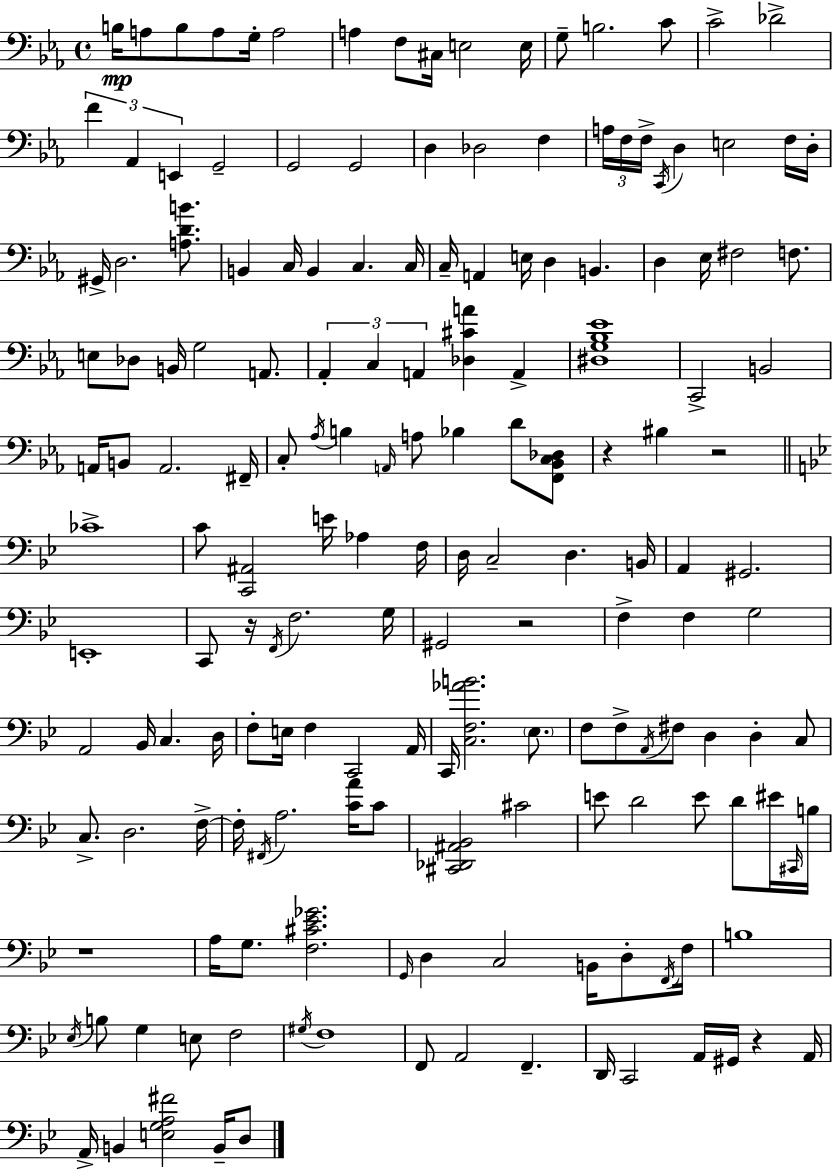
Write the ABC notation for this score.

X:1
T:
M:C
L:1/8
K:Cm clef=bass
!mp!=B,/2 =A, =B, =A, .G,/2 =A,4 | =A,2 F, ^C,/2 =E,4 =E,/2 | !tenuto!G, =B,6 C | !accent!C4 !accent!_D4 |
(3F2 A,,2 =E,,2 !tenuto!G,,4 | G,,4 G,,4 | D,2 _D,4 F,2 | (3=A,/2 F,/2 !accent!F,/2 {/C,,/2} D,2 =E,4 F,/2 .D,/2 |
!accent!^G,,/2 D,6 [=A,D=B]3/2 | =B,,2 C,/2 =B,,2 C,3 C,/2 | !tenuto!C,/2 =A,,2 =E,/2 D,2 =B,,3 | D,2 E,/2 ^F,4 =F,3/2 |
=E, _D, =B,,/2 G,4 =A,,3/2 | (3.A,,2 C,2 =A,,2 [_D,^C=A]2 !accent!=A,,2 | [^D,G,B,E]8 | !accent!C,,4 =B,,4 |
=A,,/2 =B,, =A,,6 !tenuto!^F,,/2 | .C, {/A,/2} =B,2 {=A,,/2} =A, _B,2 D [F,,_B,,C,_D,] | z2 ^B,2 z4 ||
K:Bb clef=bass
!accent!_C8 | C [C,,^A,,]4 =E/2 _A,2 F,/2 | D,/2 !tenuto!C,4 D,3 =B,,/2 | A,,2 ^G,,6 |
.=E,,8 | C,, z/2 {/F,,/2} F,6 G,/2 | ^G,,4 z4 | !accent!F,2 F,2 G,4 |
A,,4 B,,/2 C,3 D,/2 | .F, =E,/2 F,2 C,,4 A,,/2 | C,,/2 [C,F,_A=B]6 E,3/2 | F, !accent!F, {/A,,/2} ^F, D,2 .D,2 C, |
!accent!C,3/2 D,6 !accent!F,/2- | .F,/2 {/^F,,/2} A,6 [CA]/2 C | [^C,,_D,,^A,,B,,]4 ^C4 | =E D4 =E D ^E/2 {^C,,/2} =B,/2 |
z8 | A,/2 G,3/2 [F,^CE_G]6 | {G,,/2} D,2 C,4 =B,,/2 .D, {/F,,/2} F,/2 | =B,8 |
{/E,/2} =B, G,2 =E, F,4 | {/^G,/2} F,8 | F,, A,,4 !tenuto!F,,3 | D,,/2 C,,4 A,,/2 ^G,,/2 z2 A,,/2 |
!accent!A,,/2 =B,,2 [=E,G,A,^F]4 !tenuto!=B,,/2 D, |]